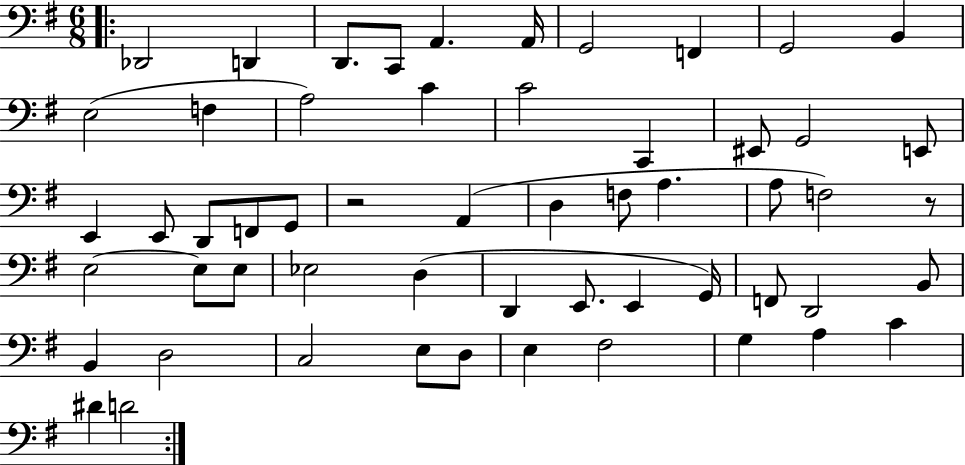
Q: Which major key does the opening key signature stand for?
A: G major